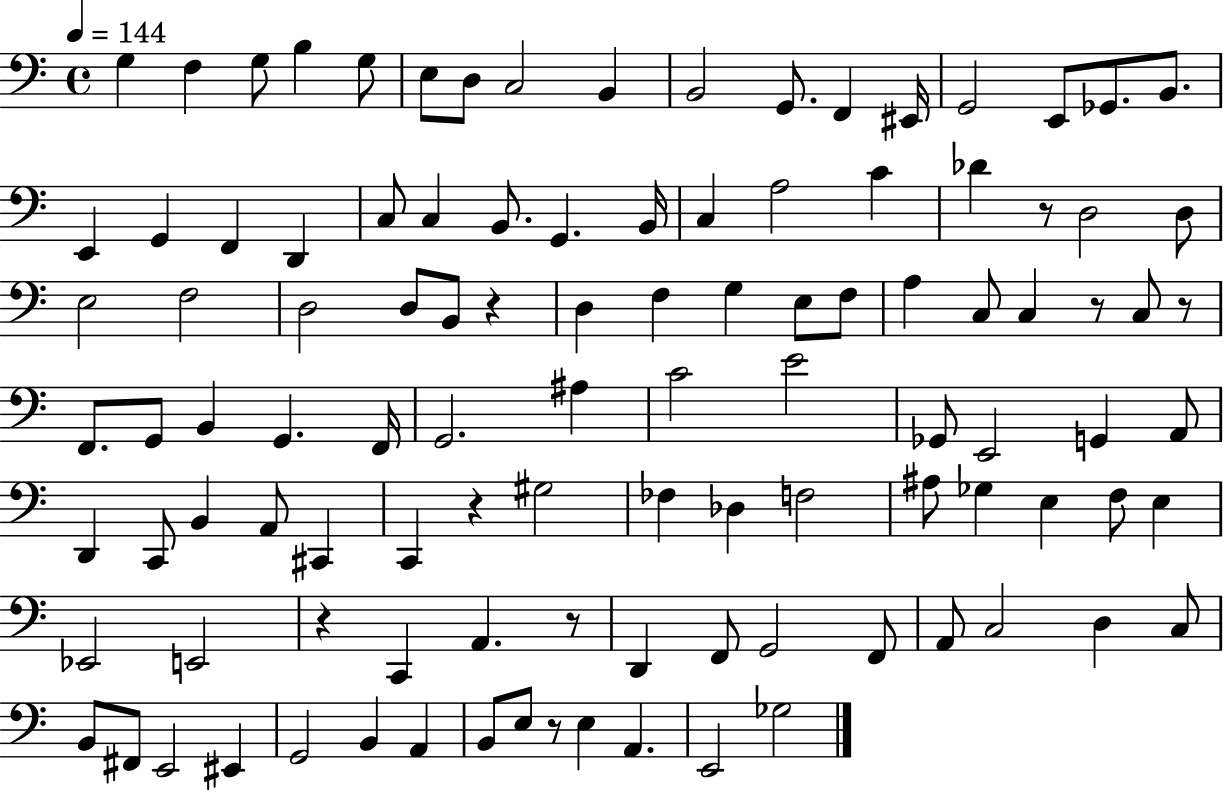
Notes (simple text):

G3/q F3/q G3/e B3/q G3/e E3/e D3/e C3/h B2/q B2/h G2/e. F2/q E#2/s G2/h E2/e Gb2/e. B2/e. E2/q G2/q F2/q D2/q C3/e C3/q B2/e. G2/q. B2/s C3/q A3/h C4/q Db4/q R/e D3/h D3/e E3/h F3/h D3/h D3/e B2/e R/q D3/q F3/q G3/q E3/e F3/e A3/q C3/e C3/q R/e C3/e R/e F2/e. G2/e B2/q G2/q. F2/s G2/h. A#3/q C4/h E4/h Gb2/e E2/h G2/q A2/e D2/q C2/e B2/q A2/e C#2/q C2/q R/q G#3/h Fb3/q Db3/q F3/h A#3/e Gb3/q E3/q F3/e E3/q Eb2/h E2/h R/q C2/q A2/q. R/e D2/q F2/e G2/h F2/e A2/e C3/h D3/q C3/e B2/e F#2/e E2/h E#2/q G2/h B2/q A2/q B2/e E3/e R/e E3/q A2/q. E2/h Gb3/h